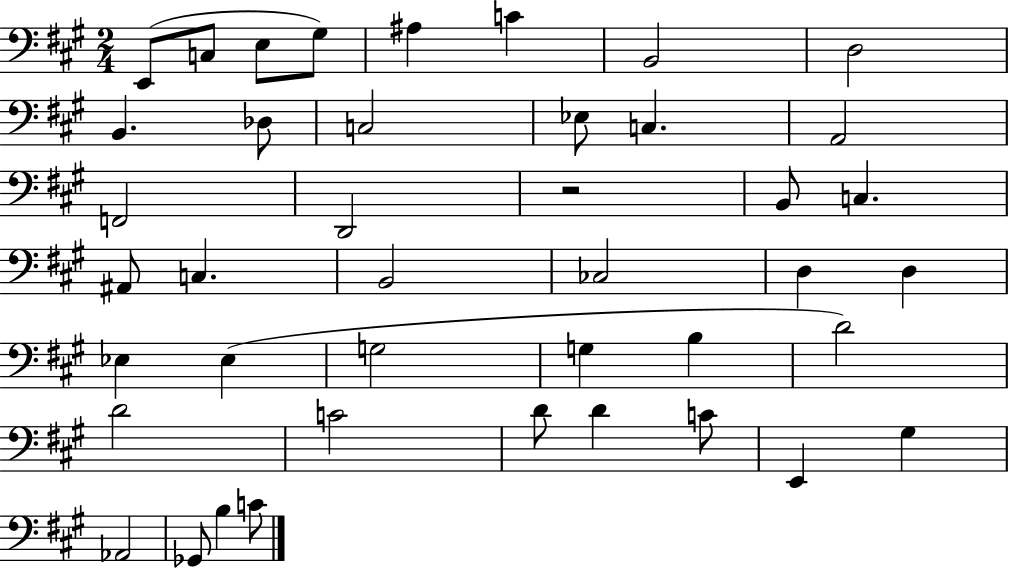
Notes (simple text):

E2/e C3/e E3/e G#3/e A#3/q C4/q B2/h D3/h B2/q. Db3/e C3/h Eb3/e C3/q. A2/h F2/h D2/h R/h B2/e C3/q. A#2/e C3/q. B2/h Cb3/h D3/q D3/q Eb3/q Eb3/q G3/h G3/q B3/q D4/h D4/h C4/h D4/e D4/q C4/e E2/q G#3/q Ab2/h Gb2/e B3/q C4/e